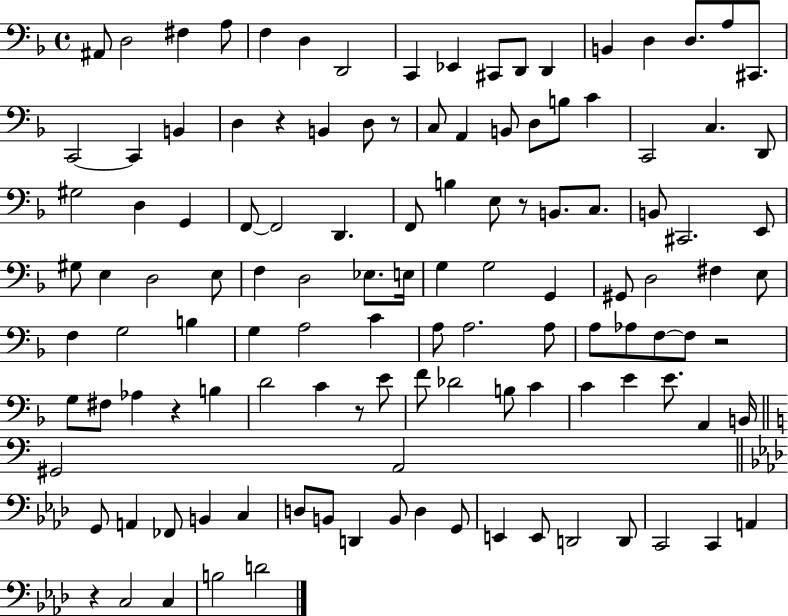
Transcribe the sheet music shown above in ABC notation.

X:1
T:
M:C
L:1/8
K:F clef=bass
^A,, D,4 ^F,2 =A, | F,2 D,2 D,,4 | C,,2 _E,,2 ^C,, D,, D,,2 | =B,,2 D,2 D,3/2 A, ^C,,3/2 |
C,,4- C,,2 =B,,2 | D,2 z2 =B,,2 D, z | C, A,,2 =B,, D, =B, C2 | C,,4 C,3 D,, |
^G,4 D,2 =G,,2 | F,,- F,,4 D,,3 | F,, =B,2 E, z =B,,3/2 C,3/2 | =B,, ^C,,6 E,, |
^G, E,2 D,4 E, | F,2 D,4 _E,3/2 =E,/2 | G,2 G,4 G,,2 | ^G,, D,4 ^F,2 E, |
F,2 G,4 =B,2 | G,2 A,4 C2 | A, A,6 A, | A, _A, F,- F, z4 |
G, ^F, _A,2 z2 =B,2 | D4 C2 z E | F _D4 =B, C2 | C2 E2 E3/2 A,,2 =B,,/2 ||
K:Am clef=bass
^G,,4 A,,4 ||
K:Fm clef=bass
G,, =A,,2 _F,, =B,,2 C,2 | =D, =B,, =D,,2 =B,, =D,2 G,, | =E,,2 =E,, =D,,4 =D,, | C,,4 C,,2 =A,,2 |
z2 C,4 C,2 | =B,4 =D4 |]